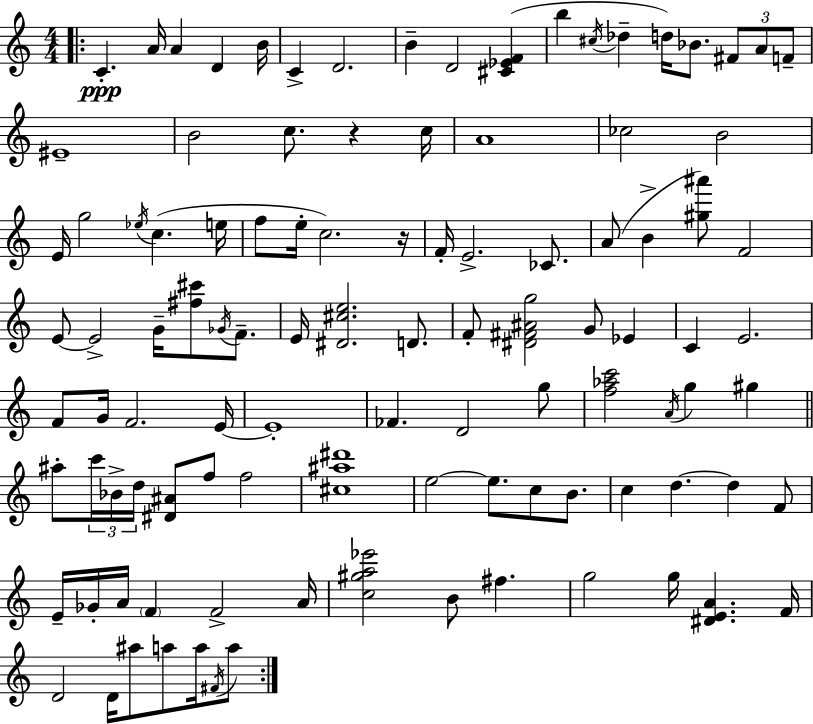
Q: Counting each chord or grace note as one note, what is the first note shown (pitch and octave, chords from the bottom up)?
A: C4